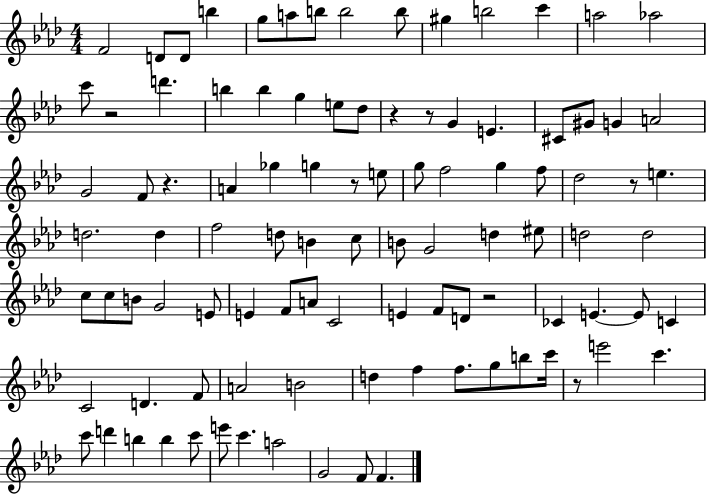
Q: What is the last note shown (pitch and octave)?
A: F4